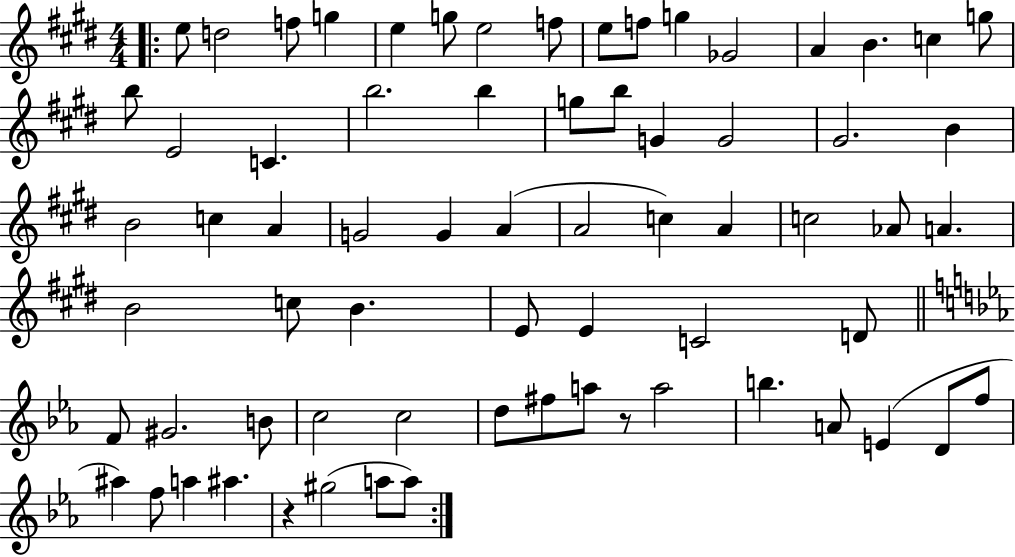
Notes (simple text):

E5/e D5/h F5/e G5/q E5/q G5/e E5/h F5/e E5/e F5/e G5/q Gb4/h A4/q B4/q. C5/q G5/e B5/e E4/h C4/q. B5/h. B5/q G5/e B5/e G4/q G4/h G#4/h. B4/q B4/h C5/q A4/q G4/h G4/q A4/q A4/h C5/q A4/q C5/h Ab4/e A4/q. B4/h C5/e B4/q. E4/e E4/q C4/h D4/e F4/e G#4/h. B4/e C5/h C5/h D5/e F#5/e A5/e R/e A5/h B5/q. A4/e E4/q D4/e F5/e A#5/q F5/e A5/q A#5/q. R/q G#5/h A5/e A5/e